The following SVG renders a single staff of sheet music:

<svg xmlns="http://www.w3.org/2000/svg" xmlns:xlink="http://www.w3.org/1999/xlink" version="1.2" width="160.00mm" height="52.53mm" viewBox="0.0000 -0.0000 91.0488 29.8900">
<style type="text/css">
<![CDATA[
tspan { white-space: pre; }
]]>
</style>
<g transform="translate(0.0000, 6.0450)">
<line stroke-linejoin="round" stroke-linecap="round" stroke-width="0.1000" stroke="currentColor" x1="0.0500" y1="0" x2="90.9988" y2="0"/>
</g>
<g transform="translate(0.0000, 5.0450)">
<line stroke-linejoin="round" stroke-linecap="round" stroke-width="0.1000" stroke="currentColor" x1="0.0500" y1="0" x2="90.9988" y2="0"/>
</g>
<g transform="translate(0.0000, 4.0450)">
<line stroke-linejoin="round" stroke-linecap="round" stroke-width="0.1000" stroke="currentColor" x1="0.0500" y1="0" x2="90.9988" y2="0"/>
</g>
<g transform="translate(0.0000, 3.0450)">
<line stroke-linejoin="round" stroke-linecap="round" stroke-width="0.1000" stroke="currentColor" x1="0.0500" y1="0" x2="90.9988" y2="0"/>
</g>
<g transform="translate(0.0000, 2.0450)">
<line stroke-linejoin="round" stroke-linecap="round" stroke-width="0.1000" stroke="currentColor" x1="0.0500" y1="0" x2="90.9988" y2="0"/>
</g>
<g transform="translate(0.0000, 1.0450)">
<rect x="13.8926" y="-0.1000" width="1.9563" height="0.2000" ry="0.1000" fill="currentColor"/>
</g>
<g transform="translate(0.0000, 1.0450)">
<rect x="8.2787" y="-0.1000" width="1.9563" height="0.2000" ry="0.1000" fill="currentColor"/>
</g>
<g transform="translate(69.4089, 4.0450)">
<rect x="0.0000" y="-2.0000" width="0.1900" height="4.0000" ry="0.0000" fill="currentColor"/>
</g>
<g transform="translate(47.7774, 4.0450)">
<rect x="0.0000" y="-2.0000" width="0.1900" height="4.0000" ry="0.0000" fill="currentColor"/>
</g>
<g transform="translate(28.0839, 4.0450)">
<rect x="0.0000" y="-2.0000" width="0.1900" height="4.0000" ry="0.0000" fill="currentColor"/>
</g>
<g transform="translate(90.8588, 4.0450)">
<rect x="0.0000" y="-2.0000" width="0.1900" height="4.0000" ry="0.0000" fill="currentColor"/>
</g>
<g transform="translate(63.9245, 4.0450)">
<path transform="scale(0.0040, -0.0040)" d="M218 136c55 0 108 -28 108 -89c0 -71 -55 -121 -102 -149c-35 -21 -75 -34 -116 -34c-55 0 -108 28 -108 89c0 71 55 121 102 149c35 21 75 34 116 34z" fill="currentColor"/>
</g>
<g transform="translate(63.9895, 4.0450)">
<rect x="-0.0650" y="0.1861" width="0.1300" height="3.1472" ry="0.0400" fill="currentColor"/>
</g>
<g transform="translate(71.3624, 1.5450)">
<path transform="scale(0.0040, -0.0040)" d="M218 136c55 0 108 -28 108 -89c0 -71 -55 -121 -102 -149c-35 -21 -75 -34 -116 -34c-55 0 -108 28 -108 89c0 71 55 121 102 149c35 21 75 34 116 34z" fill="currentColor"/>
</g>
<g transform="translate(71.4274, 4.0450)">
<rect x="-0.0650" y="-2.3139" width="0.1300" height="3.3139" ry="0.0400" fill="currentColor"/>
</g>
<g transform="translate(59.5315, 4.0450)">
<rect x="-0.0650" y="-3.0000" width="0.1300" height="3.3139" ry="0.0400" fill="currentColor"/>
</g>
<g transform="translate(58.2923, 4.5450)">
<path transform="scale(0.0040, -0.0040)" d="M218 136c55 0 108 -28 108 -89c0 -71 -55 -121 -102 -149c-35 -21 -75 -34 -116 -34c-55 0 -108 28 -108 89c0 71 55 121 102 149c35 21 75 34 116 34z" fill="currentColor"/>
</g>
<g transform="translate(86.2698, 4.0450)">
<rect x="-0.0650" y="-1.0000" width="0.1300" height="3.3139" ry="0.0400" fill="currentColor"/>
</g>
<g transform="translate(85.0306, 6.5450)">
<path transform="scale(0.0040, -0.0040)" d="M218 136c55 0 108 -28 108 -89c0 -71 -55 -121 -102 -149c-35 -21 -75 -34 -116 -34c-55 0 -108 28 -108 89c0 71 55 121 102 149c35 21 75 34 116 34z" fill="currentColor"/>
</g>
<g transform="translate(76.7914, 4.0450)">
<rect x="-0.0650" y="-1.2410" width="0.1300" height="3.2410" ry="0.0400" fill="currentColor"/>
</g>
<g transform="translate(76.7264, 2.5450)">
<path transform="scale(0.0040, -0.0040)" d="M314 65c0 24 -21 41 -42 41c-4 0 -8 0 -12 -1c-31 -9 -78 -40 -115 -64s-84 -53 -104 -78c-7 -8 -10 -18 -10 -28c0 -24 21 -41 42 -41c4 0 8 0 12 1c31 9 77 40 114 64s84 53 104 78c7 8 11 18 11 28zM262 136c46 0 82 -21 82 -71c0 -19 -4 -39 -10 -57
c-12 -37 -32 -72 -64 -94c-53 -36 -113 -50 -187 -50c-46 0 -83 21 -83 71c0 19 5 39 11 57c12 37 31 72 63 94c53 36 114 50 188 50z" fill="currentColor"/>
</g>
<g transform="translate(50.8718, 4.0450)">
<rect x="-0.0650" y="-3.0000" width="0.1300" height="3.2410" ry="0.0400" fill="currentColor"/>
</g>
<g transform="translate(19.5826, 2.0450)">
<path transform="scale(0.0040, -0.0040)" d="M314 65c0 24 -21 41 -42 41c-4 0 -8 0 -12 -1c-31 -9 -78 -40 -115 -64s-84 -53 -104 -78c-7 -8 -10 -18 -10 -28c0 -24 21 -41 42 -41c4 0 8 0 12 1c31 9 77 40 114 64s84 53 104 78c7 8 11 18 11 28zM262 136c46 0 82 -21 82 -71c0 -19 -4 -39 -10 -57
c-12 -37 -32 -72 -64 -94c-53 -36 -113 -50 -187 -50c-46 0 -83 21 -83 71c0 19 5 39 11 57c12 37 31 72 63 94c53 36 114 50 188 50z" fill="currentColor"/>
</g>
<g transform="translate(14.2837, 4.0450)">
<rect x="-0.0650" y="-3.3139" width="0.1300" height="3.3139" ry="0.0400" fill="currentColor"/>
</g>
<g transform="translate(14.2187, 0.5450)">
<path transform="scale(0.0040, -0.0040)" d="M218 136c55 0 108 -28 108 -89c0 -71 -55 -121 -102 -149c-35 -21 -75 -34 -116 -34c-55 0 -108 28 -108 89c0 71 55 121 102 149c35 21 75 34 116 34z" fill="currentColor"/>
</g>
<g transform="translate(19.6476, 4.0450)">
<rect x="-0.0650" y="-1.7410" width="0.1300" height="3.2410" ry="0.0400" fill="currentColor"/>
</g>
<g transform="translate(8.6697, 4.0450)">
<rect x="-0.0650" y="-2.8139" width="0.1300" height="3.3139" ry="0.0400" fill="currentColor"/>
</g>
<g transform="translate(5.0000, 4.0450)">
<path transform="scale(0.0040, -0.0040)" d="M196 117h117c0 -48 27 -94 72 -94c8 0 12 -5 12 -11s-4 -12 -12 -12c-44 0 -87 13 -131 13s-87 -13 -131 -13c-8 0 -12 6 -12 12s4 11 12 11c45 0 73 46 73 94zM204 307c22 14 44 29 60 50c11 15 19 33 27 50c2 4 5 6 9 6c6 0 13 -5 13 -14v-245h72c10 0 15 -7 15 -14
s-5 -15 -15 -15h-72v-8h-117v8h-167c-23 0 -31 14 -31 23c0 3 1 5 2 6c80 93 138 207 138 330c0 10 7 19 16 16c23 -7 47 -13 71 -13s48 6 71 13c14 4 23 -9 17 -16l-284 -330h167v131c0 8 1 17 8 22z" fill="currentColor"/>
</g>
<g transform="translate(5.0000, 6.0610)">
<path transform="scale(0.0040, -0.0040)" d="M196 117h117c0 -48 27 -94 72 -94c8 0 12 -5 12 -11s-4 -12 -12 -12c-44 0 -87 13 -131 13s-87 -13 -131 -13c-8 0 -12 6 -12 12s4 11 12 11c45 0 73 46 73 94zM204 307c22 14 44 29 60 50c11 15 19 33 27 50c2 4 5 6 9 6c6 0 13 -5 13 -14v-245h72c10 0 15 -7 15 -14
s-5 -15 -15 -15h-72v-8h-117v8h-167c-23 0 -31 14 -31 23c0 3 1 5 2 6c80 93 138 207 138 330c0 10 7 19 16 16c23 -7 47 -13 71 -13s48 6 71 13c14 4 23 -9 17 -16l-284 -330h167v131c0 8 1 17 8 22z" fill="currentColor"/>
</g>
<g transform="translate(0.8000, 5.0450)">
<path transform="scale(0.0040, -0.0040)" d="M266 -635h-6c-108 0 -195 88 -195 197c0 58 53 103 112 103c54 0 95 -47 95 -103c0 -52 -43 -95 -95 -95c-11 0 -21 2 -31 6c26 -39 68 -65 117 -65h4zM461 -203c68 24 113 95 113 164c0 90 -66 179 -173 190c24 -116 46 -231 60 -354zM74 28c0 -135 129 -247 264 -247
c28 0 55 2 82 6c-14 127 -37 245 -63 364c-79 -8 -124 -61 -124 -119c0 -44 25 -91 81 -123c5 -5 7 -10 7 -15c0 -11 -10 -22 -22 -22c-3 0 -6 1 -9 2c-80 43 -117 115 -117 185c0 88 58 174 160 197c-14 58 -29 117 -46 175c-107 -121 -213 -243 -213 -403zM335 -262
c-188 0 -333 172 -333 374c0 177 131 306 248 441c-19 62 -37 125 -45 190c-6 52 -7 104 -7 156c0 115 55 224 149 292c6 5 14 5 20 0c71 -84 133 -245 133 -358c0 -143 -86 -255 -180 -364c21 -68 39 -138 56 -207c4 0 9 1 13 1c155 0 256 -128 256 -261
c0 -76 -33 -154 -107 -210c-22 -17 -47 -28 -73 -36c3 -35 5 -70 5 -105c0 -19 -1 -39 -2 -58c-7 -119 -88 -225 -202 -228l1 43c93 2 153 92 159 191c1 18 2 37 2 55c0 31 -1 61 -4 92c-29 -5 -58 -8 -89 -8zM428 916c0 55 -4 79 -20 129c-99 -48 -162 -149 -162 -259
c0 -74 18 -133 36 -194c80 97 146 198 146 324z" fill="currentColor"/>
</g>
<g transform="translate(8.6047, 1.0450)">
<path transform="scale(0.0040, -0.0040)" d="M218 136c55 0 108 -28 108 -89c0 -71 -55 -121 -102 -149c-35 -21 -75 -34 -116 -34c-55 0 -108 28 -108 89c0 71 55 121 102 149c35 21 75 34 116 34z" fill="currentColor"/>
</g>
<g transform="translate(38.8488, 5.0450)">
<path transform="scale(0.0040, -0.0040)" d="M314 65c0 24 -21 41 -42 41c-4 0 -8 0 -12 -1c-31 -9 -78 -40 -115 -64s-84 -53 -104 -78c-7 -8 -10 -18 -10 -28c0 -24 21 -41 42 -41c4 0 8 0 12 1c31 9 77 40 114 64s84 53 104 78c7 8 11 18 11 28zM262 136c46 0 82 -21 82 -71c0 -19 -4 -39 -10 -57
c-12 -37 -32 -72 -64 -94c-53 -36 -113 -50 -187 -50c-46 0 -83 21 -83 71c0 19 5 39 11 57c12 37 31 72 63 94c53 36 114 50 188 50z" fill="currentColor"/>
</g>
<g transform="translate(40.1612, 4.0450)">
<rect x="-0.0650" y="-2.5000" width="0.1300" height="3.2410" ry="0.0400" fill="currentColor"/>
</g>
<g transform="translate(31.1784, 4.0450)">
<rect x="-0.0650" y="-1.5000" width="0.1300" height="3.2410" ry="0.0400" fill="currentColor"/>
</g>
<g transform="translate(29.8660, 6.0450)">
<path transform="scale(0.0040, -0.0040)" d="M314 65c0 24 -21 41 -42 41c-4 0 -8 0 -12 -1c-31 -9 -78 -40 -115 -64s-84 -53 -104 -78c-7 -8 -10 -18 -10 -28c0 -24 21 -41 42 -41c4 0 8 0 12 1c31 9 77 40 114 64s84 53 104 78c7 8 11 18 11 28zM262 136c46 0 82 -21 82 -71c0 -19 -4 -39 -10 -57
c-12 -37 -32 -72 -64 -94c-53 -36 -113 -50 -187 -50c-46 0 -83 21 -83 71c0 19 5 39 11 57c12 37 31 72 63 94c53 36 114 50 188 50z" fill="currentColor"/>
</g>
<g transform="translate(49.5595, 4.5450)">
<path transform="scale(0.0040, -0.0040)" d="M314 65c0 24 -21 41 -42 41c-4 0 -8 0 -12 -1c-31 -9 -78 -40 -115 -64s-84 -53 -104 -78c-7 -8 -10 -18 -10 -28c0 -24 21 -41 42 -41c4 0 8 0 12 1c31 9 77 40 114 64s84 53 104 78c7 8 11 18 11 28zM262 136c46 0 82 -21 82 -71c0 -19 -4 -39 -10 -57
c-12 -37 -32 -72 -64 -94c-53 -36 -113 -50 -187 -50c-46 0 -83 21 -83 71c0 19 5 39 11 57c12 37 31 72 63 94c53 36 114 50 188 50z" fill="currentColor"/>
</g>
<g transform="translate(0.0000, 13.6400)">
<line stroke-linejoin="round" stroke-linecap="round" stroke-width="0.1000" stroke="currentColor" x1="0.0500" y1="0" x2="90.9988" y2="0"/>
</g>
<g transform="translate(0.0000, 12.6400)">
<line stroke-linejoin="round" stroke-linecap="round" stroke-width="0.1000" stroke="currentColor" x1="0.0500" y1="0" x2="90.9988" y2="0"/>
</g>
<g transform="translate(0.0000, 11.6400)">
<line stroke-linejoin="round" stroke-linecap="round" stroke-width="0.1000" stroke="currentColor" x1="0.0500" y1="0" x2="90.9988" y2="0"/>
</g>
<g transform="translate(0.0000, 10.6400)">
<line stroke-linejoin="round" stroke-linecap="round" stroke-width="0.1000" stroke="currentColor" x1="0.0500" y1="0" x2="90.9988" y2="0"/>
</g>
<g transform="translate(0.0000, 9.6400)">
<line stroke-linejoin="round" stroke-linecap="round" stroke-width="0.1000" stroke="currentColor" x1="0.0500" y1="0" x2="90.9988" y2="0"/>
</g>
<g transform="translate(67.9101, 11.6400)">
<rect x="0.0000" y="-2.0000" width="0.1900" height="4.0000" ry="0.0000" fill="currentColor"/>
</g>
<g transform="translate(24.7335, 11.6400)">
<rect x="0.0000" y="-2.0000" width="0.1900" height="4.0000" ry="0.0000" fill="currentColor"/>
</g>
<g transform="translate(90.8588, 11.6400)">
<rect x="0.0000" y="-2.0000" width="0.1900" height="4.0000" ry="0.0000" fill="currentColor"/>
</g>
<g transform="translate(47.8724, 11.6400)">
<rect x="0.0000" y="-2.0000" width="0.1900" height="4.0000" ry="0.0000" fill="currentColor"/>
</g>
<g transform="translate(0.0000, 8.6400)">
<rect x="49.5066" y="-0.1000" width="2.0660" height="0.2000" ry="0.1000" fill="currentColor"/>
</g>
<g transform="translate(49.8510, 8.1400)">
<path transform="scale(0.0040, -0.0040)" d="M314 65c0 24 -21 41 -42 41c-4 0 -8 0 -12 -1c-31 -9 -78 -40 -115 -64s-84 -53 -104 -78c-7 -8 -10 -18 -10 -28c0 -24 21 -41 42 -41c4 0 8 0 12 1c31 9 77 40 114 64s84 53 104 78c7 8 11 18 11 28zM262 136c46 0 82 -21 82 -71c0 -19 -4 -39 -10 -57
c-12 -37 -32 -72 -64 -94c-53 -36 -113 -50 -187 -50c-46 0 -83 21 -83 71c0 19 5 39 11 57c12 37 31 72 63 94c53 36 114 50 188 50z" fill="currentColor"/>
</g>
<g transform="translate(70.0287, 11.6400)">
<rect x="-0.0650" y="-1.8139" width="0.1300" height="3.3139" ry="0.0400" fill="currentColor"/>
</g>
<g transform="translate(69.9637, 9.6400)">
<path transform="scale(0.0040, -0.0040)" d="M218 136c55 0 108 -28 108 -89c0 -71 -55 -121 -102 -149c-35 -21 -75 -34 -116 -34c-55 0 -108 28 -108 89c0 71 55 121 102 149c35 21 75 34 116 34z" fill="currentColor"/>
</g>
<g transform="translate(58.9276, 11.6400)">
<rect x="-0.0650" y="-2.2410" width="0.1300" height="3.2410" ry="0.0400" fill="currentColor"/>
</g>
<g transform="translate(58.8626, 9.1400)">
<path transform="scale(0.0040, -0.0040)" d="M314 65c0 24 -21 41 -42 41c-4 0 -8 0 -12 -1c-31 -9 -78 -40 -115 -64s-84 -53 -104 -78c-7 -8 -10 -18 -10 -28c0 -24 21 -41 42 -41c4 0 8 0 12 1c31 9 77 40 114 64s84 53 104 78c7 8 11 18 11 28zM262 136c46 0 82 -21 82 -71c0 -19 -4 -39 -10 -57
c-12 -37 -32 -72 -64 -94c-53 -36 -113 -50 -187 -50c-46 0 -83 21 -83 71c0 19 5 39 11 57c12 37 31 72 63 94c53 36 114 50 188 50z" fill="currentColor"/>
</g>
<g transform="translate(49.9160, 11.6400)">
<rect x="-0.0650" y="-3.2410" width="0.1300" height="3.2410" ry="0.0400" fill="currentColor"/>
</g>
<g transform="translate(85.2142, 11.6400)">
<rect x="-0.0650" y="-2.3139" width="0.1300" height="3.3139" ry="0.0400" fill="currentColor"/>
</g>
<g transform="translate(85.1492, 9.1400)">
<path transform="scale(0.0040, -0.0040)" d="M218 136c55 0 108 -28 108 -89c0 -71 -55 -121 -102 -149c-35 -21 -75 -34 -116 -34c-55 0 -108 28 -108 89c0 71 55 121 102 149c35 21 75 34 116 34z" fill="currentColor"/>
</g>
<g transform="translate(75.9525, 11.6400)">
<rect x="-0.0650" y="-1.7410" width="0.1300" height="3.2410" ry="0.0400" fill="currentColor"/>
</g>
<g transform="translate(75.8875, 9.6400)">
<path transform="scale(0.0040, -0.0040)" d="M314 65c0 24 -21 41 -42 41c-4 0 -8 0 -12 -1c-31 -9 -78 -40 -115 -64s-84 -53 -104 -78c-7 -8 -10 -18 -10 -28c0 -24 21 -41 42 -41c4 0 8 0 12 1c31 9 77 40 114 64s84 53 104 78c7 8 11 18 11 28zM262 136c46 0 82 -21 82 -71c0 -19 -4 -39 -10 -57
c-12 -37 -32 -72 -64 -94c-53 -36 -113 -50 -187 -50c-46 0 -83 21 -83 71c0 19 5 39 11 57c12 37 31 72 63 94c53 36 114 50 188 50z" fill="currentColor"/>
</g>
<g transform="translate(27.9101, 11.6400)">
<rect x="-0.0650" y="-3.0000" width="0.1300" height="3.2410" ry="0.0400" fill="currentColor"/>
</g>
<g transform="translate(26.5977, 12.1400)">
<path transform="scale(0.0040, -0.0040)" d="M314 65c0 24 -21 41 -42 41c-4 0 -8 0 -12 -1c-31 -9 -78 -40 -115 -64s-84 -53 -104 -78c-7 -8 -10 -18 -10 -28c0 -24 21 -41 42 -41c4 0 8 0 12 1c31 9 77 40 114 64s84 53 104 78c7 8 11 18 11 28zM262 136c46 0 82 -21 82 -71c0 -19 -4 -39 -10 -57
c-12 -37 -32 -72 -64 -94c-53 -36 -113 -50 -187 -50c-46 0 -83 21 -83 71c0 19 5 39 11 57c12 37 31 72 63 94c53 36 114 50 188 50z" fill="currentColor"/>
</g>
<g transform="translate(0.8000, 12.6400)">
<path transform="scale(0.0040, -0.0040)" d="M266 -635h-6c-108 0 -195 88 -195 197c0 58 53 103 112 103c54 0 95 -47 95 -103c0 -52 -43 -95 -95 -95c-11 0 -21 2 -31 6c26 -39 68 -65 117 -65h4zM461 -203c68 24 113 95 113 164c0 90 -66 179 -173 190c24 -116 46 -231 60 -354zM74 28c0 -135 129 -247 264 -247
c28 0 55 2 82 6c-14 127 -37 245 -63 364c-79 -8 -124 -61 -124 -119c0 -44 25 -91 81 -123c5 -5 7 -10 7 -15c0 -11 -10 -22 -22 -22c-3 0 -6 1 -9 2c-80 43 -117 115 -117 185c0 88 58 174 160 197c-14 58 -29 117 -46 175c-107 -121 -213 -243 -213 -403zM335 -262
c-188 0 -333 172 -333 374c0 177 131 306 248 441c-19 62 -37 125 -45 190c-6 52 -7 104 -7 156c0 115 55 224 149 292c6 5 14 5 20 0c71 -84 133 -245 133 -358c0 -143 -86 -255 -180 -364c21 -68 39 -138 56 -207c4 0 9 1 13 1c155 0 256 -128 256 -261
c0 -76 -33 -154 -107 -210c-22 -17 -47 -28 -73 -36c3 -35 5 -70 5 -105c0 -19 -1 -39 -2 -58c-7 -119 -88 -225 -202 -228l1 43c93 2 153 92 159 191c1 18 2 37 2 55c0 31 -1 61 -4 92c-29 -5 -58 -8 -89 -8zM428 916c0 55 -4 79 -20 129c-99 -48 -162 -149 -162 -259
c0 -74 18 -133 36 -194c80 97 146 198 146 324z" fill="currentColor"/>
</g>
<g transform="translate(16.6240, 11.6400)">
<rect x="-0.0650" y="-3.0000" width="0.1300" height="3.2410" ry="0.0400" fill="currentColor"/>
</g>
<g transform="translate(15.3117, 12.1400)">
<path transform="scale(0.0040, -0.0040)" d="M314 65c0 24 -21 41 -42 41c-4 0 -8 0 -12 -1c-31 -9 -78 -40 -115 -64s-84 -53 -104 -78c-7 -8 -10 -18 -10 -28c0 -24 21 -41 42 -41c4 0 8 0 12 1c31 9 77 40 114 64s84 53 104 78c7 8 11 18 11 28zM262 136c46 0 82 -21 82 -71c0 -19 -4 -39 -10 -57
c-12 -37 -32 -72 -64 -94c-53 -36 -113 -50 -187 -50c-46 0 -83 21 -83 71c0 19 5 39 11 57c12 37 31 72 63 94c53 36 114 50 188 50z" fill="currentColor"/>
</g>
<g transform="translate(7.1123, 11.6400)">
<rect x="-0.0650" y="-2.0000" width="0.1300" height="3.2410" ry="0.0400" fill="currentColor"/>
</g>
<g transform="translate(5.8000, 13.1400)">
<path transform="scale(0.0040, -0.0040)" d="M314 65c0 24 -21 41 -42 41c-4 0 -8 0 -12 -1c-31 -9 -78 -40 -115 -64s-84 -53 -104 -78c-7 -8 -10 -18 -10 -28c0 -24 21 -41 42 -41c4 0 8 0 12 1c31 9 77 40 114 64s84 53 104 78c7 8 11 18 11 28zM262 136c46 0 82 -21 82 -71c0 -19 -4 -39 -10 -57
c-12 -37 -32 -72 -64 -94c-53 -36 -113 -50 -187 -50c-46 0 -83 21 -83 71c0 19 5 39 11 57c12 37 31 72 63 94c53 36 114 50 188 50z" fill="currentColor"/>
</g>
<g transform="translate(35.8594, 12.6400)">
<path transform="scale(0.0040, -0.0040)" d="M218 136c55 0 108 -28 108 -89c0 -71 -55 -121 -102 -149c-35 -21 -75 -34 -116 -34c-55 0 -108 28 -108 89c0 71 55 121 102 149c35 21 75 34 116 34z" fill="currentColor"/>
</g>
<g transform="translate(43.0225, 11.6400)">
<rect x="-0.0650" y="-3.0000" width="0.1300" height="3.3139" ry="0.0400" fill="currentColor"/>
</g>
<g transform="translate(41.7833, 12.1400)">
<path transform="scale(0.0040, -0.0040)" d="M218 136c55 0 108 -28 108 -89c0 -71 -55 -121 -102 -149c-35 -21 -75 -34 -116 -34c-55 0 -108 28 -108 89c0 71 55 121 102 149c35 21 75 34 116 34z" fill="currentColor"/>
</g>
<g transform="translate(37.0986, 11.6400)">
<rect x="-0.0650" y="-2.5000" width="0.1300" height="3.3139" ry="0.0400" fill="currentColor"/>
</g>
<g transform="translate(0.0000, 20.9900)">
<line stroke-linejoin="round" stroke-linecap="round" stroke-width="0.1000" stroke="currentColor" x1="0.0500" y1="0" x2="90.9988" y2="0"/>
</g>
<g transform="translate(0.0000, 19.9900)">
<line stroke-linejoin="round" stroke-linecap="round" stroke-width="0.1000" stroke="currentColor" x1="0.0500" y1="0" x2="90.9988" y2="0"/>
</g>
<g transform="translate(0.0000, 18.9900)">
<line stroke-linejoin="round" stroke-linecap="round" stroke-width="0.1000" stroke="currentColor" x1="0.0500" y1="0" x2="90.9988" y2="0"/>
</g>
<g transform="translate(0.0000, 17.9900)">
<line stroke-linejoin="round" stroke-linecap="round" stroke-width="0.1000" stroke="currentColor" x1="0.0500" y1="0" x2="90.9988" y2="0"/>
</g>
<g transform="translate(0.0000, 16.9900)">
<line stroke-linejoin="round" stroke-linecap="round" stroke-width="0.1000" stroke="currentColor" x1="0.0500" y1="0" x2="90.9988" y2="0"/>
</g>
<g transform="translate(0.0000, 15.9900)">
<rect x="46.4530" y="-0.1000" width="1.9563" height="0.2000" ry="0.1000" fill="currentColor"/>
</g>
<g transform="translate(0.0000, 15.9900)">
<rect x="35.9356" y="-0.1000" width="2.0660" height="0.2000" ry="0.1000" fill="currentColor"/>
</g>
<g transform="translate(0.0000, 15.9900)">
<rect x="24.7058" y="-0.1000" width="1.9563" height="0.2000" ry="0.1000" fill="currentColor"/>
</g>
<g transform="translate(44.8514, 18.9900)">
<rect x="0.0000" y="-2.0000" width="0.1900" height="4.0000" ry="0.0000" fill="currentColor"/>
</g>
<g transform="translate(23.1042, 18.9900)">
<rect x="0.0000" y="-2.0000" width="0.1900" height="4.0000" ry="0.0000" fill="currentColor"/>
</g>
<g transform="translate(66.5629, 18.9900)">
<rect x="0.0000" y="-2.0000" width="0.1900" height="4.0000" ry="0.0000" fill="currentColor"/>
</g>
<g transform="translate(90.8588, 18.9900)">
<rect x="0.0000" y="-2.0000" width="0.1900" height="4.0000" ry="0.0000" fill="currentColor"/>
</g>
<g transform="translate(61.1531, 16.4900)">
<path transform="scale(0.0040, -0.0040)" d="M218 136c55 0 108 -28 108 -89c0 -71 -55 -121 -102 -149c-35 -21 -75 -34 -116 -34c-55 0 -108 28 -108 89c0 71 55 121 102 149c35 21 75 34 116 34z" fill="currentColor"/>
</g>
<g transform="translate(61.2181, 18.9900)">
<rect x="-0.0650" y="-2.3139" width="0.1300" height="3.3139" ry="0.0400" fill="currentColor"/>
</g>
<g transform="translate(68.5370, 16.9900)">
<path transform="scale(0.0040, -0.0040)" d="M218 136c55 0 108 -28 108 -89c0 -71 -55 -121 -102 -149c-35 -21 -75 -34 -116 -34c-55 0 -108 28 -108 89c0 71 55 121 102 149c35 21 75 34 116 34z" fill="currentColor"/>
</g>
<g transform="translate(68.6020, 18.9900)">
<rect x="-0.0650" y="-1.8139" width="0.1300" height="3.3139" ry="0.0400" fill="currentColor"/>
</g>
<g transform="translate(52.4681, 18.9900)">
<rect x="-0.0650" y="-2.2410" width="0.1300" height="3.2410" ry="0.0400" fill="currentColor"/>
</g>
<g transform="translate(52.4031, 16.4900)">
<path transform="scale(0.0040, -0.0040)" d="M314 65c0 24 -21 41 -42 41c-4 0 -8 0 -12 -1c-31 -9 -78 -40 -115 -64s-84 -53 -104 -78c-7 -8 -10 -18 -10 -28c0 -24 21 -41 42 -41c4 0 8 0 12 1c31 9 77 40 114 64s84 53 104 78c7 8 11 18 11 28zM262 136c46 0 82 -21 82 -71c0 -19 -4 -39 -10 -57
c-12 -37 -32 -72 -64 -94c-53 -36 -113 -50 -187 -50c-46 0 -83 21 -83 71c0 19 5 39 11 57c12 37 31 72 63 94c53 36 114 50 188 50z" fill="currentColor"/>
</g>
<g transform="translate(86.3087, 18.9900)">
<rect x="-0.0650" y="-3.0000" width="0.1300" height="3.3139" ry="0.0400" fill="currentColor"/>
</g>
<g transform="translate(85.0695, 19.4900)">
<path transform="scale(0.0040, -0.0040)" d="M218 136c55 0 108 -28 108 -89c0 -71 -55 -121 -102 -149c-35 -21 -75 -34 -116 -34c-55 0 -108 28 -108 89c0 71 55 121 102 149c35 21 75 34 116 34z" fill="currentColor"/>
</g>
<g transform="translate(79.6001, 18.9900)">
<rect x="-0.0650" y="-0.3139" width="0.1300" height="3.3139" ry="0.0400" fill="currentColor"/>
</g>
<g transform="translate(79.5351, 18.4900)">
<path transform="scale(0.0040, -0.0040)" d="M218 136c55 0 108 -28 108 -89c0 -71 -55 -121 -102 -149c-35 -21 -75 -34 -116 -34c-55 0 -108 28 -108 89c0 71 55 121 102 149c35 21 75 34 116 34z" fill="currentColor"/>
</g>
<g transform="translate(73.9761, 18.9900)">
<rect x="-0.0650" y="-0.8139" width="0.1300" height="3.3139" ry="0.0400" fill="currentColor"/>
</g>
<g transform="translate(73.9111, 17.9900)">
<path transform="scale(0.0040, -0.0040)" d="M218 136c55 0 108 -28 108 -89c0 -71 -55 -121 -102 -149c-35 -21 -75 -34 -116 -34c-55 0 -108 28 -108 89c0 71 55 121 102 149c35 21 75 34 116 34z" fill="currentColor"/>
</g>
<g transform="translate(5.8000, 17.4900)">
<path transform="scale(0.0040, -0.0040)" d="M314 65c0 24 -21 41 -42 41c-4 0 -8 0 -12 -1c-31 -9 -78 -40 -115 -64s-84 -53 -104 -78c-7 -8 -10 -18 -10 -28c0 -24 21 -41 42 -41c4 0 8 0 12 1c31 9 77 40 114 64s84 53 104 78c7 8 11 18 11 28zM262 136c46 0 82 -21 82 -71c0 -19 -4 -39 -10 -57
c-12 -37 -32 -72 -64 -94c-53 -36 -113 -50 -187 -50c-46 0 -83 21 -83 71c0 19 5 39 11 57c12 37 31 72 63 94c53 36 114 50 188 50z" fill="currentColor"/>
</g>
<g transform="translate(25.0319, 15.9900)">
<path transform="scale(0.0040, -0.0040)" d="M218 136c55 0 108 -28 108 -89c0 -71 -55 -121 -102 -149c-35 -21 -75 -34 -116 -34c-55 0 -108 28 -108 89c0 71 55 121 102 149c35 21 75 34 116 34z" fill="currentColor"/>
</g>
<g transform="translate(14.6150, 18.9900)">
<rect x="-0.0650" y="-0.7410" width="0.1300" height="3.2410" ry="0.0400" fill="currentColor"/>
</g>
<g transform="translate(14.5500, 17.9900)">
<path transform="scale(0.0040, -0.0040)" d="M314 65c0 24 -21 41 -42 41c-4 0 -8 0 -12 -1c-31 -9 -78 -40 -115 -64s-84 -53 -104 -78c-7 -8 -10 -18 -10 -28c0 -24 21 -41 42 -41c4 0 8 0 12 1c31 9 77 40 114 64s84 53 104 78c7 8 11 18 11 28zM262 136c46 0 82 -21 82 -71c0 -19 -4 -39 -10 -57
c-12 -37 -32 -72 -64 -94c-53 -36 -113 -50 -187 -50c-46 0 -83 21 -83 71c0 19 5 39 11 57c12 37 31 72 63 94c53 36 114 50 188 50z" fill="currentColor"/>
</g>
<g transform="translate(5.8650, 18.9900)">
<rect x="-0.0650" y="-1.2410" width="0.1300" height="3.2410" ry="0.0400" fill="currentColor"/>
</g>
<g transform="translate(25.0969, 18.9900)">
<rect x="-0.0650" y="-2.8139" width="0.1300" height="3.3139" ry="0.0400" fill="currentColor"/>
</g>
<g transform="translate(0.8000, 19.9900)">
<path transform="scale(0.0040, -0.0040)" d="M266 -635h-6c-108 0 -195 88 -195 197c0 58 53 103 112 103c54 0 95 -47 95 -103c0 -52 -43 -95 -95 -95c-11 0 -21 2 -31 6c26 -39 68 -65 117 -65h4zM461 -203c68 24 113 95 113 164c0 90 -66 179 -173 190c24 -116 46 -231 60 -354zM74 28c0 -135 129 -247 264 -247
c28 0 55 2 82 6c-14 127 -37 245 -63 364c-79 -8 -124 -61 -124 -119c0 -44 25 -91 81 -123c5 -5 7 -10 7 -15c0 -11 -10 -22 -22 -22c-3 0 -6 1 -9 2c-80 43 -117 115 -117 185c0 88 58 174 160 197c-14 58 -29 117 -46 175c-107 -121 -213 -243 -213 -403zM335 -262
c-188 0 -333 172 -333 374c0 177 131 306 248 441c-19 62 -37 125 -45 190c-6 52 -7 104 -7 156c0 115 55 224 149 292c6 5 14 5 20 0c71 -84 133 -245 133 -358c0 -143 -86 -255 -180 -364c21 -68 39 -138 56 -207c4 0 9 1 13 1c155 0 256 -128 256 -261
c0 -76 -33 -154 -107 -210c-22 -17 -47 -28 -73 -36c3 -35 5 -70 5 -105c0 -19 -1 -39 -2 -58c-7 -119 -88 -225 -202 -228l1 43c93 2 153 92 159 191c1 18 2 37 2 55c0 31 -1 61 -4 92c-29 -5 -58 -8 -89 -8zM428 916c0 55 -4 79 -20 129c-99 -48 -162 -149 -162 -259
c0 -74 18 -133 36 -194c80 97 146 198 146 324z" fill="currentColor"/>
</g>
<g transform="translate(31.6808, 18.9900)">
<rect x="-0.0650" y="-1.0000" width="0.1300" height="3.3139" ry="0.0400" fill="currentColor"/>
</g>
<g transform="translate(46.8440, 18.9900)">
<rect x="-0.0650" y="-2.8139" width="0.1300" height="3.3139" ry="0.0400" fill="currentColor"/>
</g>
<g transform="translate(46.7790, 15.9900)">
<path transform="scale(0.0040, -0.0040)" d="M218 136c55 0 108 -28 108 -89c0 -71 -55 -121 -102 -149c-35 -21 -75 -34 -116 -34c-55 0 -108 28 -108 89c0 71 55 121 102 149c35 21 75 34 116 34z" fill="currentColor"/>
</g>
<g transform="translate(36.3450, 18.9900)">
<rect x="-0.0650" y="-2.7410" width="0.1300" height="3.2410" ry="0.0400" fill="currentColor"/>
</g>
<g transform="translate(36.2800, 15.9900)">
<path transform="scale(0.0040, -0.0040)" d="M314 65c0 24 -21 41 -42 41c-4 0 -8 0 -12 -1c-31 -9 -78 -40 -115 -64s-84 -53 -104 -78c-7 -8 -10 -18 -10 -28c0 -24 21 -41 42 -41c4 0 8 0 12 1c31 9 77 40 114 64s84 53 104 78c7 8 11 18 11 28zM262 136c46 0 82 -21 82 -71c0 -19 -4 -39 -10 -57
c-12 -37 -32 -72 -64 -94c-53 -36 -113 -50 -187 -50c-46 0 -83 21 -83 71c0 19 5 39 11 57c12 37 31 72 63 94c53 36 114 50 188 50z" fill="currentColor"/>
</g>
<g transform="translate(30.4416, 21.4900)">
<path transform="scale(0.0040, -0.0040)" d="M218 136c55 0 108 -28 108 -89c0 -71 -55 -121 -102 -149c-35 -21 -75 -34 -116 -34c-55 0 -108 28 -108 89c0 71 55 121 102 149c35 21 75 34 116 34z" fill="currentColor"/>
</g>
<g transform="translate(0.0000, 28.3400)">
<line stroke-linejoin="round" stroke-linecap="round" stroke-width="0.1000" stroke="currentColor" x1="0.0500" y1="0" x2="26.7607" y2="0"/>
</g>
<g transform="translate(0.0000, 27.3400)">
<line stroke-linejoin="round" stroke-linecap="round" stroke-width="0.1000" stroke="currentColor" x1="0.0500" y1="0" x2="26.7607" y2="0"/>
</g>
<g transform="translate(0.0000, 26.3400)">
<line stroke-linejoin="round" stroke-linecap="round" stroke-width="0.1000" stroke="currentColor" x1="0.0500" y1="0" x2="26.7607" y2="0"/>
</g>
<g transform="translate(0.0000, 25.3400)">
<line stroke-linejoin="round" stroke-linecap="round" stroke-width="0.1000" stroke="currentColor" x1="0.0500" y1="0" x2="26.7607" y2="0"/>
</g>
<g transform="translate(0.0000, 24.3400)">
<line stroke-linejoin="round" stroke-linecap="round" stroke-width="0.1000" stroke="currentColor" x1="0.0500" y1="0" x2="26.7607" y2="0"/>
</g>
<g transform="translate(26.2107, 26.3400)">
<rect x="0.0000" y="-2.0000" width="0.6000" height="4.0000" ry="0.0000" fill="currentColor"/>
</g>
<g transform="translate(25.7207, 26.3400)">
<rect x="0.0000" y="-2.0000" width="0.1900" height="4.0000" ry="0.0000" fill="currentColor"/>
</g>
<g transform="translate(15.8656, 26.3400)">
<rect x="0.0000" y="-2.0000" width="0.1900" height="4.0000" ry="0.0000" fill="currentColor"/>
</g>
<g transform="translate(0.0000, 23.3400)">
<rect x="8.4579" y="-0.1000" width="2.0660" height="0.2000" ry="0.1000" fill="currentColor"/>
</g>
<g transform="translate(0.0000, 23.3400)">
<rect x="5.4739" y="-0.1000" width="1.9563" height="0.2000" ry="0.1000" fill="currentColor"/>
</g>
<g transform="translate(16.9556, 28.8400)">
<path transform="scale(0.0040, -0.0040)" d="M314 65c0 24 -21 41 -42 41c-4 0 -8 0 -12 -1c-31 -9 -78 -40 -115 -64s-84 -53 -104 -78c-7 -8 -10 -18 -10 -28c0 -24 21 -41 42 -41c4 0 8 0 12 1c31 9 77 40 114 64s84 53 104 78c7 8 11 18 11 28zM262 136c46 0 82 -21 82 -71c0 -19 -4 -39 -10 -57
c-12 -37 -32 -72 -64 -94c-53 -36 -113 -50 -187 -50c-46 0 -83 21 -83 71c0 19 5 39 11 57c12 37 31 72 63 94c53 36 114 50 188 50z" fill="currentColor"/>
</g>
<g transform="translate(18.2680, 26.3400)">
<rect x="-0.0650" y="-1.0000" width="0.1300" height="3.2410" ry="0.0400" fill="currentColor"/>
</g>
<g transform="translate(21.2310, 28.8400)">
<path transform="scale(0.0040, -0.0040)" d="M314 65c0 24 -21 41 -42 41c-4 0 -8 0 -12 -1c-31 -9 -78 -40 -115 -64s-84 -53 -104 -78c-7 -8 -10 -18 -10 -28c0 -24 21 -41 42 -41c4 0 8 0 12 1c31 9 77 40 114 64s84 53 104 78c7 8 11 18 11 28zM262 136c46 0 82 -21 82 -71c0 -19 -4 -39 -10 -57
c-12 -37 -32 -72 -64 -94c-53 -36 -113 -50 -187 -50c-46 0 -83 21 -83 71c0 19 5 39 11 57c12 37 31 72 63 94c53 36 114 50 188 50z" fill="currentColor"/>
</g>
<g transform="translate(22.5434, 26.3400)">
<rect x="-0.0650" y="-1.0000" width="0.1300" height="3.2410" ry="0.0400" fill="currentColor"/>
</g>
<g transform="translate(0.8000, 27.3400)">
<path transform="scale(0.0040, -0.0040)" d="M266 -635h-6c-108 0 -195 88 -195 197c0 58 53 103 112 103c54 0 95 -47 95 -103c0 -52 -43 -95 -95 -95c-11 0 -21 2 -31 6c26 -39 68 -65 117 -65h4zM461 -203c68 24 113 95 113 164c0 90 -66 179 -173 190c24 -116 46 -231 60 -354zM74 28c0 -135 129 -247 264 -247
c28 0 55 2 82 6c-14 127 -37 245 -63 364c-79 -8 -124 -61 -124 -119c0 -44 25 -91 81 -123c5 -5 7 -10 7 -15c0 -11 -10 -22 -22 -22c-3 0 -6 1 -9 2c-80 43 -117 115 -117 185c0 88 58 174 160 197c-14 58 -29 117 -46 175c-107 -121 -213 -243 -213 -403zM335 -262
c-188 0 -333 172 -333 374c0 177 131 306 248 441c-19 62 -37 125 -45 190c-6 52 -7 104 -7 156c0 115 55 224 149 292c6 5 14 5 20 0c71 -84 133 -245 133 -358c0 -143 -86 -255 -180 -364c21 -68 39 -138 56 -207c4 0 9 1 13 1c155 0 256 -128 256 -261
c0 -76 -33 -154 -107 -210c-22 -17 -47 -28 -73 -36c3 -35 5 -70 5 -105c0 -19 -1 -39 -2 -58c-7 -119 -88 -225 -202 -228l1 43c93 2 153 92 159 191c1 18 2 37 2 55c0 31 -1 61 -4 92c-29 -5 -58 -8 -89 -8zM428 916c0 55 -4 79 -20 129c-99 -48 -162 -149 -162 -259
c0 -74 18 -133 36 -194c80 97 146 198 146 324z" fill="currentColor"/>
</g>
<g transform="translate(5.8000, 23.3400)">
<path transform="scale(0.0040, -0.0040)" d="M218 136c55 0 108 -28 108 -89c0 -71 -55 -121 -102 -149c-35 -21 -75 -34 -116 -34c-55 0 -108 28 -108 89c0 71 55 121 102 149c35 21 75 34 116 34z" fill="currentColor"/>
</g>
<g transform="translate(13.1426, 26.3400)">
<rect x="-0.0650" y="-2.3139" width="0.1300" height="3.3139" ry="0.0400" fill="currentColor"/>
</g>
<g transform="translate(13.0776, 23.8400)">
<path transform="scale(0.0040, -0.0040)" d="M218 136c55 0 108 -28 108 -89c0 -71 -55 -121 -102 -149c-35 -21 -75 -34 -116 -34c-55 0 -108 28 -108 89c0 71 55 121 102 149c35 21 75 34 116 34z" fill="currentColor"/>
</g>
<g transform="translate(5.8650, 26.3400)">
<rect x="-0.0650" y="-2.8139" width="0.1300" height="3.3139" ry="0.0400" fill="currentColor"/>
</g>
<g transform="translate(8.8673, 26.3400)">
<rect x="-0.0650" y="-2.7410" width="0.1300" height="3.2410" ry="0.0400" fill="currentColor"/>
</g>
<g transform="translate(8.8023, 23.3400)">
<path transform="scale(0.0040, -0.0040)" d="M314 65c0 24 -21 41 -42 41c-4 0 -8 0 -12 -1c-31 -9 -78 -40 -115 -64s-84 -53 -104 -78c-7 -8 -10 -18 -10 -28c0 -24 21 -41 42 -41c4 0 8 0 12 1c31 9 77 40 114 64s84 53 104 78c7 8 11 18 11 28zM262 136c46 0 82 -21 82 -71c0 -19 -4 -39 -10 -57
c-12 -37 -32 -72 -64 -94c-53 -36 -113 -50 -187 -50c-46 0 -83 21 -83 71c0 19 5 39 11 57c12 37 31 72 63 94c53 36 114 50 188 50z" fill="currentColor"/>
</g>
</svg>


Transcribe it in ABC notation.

X:1
T:
M:4/4
L:1/8
K:C
a2 b2 f4 | E4 G4 | A4 A2 B2 | g2 e4 D2 |
F4 A4 | A4 G2 A2 | b4 g4 | f2 f4 g2 |
e4 d4 | a2 D2 a4 | a2 g4 g2 | f2 d2 c2 A2 |
a2 a4 g2 | D4 D4 |]